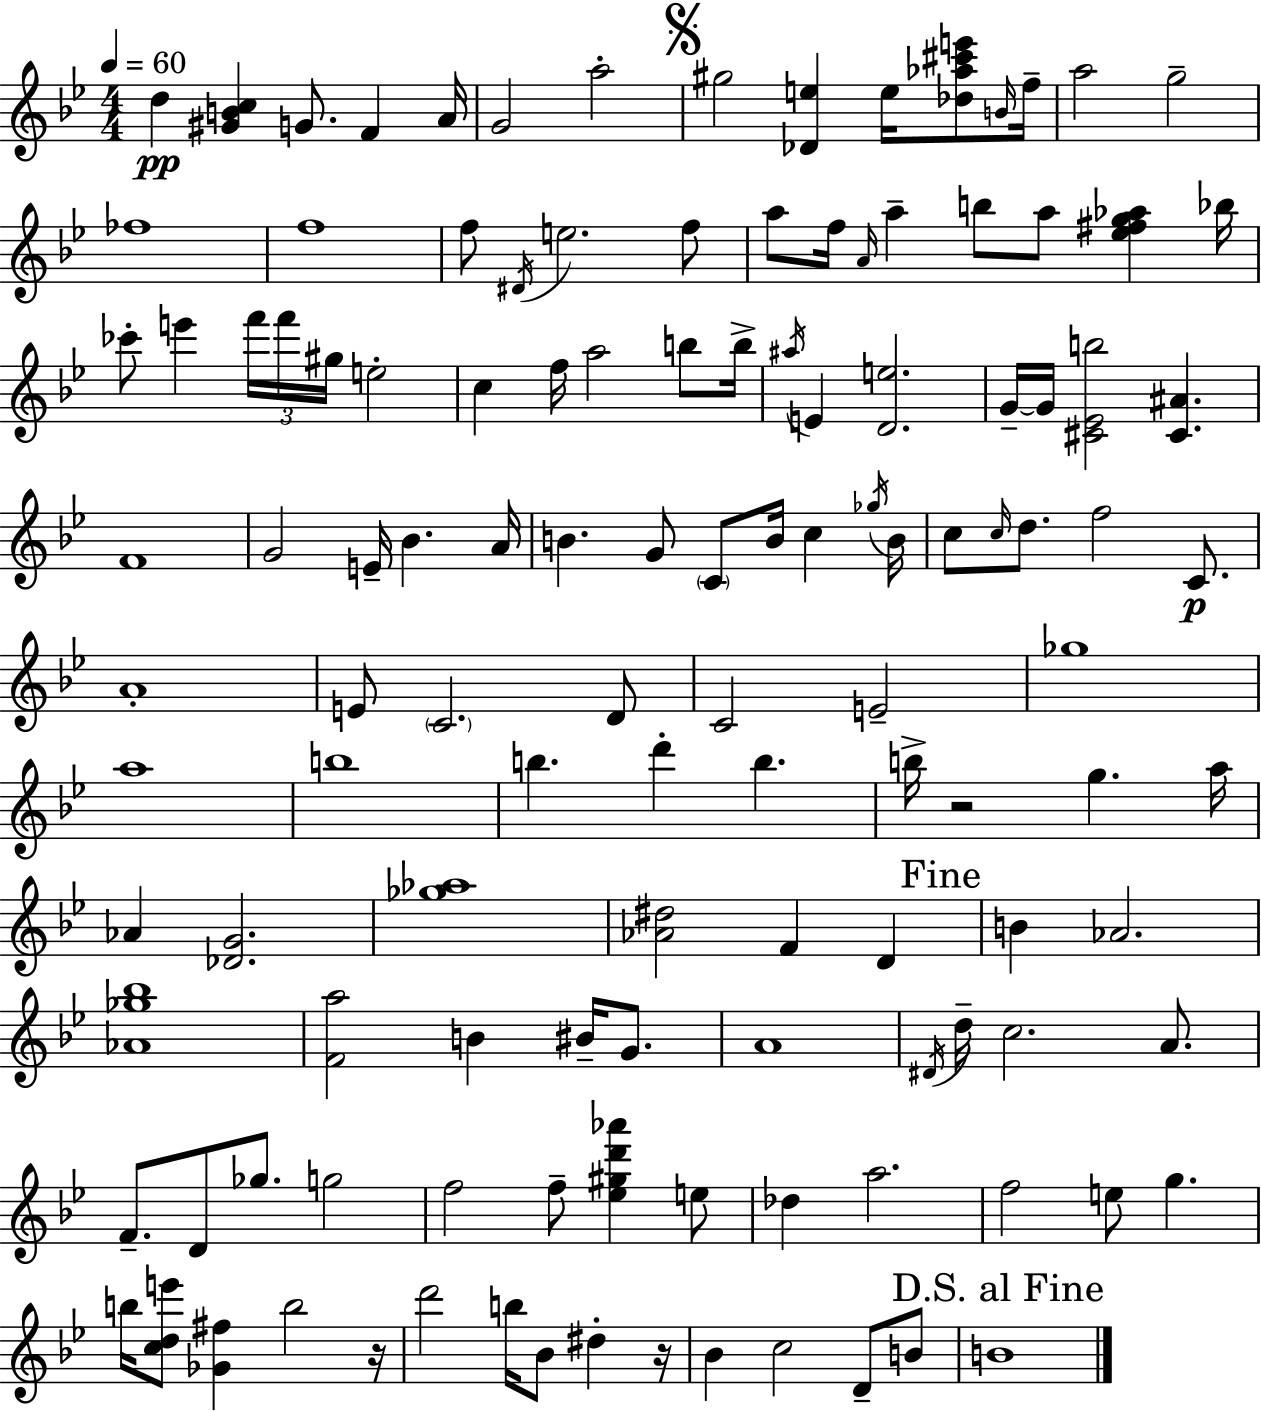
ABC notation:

X:1
T:
M:4/4
L:1/8
Q:1/4=60
K:Bb
!pp!d2 [^G=Bc]2 =G3/2 F2 A/2 | G4 .a4 !segno!| ^g4 [_D=e]2 =e/2 [_d_a^c'=e'] {=B/2} !tenuto!f/2 | a4 !tenuto!g4 |
_f8 | f8 | f {/^D/2} =e6 f | a f/2 {A/2} !tenuto!a2 =b a [e^fg_a]2 _b/2 |
._c' =e'2 (3f'/2 f'/2 ^g/2 .=e4 | c2 f/2 a4 =b !accent!=b/2 | {/^a/2} =E2 [D=e]6 | !tenuto!G/2- G/2 [^CE=b]4 [^C^A]3 |
F8 | G4 !tenuto!=E/2 B3 A/2 | =B3 G C =B/2 c2 {/_g/2} =B/2 | c {c/2} d3/2 f4 !p!C3/2 |
.A8 | =E C6 D | C4 !tenuto!=E4 | _g8 |
a8 | =b8 | =b3 .d'2 =b3 | !accent!=b/2 z4 g3 a/2 |
_A2 [_DG]6 | [_g_a]8 | [_A^d]4 F2 =D2 "^Fine"| =B2 _A6 |
[_A_gb]8 | [Fa]4 =B2 !tenuto!^B/2 G3/2 | A8 | {/^D/2} !tenuto!=d/2 c6 A3/2 |
!tenuto!F3/2 D _g3/2 =g4 | f4 !tenuto!f [e^gd'_a']2 =e | _d2 a6 | f4 =e g3 |
=b/2 [cd=e'] [_G^f]2 =b4 z/2 | d'4 =b/2 _B .^d2 z/2 | B2 c4 !tenuto!D =B | =B8 "^D.S. al Fine"|]